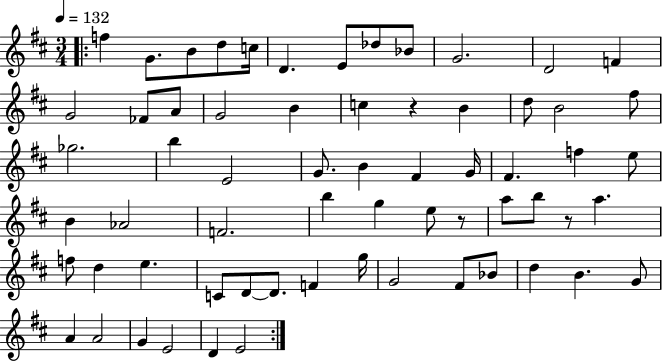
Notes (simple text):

F5/q G4/e. B4/e D5/e C5/s D4/q. E4/e Db5/e Bb4/e G4/h. D4/h F4/q G4/h Fb4/e A4/e G4/h B4/q C5/q R/q B4/q D5/e B4/h F#5/e Gb5/h. B5/q E4/h G4/e. B4/q F#4/q G4/s F#4/q. F5/q E5/e B4/q Ab4/h F4/h. B5/q G5/q E5/e R/e A5/e B5/e R/e A5/q. F5/e D5/q E5/q. C4/e D4/e D4/e. F4/q G5/s G4/h F#4/e Bb4/e D5/q B4/q. G4/e A4/q A4/h G4/q E4/h D4/q E4/h